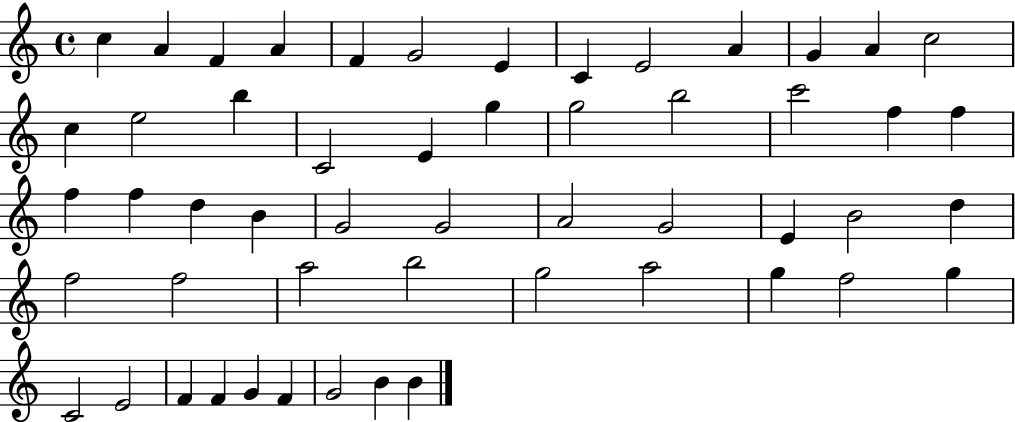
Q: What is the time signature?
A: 4/4